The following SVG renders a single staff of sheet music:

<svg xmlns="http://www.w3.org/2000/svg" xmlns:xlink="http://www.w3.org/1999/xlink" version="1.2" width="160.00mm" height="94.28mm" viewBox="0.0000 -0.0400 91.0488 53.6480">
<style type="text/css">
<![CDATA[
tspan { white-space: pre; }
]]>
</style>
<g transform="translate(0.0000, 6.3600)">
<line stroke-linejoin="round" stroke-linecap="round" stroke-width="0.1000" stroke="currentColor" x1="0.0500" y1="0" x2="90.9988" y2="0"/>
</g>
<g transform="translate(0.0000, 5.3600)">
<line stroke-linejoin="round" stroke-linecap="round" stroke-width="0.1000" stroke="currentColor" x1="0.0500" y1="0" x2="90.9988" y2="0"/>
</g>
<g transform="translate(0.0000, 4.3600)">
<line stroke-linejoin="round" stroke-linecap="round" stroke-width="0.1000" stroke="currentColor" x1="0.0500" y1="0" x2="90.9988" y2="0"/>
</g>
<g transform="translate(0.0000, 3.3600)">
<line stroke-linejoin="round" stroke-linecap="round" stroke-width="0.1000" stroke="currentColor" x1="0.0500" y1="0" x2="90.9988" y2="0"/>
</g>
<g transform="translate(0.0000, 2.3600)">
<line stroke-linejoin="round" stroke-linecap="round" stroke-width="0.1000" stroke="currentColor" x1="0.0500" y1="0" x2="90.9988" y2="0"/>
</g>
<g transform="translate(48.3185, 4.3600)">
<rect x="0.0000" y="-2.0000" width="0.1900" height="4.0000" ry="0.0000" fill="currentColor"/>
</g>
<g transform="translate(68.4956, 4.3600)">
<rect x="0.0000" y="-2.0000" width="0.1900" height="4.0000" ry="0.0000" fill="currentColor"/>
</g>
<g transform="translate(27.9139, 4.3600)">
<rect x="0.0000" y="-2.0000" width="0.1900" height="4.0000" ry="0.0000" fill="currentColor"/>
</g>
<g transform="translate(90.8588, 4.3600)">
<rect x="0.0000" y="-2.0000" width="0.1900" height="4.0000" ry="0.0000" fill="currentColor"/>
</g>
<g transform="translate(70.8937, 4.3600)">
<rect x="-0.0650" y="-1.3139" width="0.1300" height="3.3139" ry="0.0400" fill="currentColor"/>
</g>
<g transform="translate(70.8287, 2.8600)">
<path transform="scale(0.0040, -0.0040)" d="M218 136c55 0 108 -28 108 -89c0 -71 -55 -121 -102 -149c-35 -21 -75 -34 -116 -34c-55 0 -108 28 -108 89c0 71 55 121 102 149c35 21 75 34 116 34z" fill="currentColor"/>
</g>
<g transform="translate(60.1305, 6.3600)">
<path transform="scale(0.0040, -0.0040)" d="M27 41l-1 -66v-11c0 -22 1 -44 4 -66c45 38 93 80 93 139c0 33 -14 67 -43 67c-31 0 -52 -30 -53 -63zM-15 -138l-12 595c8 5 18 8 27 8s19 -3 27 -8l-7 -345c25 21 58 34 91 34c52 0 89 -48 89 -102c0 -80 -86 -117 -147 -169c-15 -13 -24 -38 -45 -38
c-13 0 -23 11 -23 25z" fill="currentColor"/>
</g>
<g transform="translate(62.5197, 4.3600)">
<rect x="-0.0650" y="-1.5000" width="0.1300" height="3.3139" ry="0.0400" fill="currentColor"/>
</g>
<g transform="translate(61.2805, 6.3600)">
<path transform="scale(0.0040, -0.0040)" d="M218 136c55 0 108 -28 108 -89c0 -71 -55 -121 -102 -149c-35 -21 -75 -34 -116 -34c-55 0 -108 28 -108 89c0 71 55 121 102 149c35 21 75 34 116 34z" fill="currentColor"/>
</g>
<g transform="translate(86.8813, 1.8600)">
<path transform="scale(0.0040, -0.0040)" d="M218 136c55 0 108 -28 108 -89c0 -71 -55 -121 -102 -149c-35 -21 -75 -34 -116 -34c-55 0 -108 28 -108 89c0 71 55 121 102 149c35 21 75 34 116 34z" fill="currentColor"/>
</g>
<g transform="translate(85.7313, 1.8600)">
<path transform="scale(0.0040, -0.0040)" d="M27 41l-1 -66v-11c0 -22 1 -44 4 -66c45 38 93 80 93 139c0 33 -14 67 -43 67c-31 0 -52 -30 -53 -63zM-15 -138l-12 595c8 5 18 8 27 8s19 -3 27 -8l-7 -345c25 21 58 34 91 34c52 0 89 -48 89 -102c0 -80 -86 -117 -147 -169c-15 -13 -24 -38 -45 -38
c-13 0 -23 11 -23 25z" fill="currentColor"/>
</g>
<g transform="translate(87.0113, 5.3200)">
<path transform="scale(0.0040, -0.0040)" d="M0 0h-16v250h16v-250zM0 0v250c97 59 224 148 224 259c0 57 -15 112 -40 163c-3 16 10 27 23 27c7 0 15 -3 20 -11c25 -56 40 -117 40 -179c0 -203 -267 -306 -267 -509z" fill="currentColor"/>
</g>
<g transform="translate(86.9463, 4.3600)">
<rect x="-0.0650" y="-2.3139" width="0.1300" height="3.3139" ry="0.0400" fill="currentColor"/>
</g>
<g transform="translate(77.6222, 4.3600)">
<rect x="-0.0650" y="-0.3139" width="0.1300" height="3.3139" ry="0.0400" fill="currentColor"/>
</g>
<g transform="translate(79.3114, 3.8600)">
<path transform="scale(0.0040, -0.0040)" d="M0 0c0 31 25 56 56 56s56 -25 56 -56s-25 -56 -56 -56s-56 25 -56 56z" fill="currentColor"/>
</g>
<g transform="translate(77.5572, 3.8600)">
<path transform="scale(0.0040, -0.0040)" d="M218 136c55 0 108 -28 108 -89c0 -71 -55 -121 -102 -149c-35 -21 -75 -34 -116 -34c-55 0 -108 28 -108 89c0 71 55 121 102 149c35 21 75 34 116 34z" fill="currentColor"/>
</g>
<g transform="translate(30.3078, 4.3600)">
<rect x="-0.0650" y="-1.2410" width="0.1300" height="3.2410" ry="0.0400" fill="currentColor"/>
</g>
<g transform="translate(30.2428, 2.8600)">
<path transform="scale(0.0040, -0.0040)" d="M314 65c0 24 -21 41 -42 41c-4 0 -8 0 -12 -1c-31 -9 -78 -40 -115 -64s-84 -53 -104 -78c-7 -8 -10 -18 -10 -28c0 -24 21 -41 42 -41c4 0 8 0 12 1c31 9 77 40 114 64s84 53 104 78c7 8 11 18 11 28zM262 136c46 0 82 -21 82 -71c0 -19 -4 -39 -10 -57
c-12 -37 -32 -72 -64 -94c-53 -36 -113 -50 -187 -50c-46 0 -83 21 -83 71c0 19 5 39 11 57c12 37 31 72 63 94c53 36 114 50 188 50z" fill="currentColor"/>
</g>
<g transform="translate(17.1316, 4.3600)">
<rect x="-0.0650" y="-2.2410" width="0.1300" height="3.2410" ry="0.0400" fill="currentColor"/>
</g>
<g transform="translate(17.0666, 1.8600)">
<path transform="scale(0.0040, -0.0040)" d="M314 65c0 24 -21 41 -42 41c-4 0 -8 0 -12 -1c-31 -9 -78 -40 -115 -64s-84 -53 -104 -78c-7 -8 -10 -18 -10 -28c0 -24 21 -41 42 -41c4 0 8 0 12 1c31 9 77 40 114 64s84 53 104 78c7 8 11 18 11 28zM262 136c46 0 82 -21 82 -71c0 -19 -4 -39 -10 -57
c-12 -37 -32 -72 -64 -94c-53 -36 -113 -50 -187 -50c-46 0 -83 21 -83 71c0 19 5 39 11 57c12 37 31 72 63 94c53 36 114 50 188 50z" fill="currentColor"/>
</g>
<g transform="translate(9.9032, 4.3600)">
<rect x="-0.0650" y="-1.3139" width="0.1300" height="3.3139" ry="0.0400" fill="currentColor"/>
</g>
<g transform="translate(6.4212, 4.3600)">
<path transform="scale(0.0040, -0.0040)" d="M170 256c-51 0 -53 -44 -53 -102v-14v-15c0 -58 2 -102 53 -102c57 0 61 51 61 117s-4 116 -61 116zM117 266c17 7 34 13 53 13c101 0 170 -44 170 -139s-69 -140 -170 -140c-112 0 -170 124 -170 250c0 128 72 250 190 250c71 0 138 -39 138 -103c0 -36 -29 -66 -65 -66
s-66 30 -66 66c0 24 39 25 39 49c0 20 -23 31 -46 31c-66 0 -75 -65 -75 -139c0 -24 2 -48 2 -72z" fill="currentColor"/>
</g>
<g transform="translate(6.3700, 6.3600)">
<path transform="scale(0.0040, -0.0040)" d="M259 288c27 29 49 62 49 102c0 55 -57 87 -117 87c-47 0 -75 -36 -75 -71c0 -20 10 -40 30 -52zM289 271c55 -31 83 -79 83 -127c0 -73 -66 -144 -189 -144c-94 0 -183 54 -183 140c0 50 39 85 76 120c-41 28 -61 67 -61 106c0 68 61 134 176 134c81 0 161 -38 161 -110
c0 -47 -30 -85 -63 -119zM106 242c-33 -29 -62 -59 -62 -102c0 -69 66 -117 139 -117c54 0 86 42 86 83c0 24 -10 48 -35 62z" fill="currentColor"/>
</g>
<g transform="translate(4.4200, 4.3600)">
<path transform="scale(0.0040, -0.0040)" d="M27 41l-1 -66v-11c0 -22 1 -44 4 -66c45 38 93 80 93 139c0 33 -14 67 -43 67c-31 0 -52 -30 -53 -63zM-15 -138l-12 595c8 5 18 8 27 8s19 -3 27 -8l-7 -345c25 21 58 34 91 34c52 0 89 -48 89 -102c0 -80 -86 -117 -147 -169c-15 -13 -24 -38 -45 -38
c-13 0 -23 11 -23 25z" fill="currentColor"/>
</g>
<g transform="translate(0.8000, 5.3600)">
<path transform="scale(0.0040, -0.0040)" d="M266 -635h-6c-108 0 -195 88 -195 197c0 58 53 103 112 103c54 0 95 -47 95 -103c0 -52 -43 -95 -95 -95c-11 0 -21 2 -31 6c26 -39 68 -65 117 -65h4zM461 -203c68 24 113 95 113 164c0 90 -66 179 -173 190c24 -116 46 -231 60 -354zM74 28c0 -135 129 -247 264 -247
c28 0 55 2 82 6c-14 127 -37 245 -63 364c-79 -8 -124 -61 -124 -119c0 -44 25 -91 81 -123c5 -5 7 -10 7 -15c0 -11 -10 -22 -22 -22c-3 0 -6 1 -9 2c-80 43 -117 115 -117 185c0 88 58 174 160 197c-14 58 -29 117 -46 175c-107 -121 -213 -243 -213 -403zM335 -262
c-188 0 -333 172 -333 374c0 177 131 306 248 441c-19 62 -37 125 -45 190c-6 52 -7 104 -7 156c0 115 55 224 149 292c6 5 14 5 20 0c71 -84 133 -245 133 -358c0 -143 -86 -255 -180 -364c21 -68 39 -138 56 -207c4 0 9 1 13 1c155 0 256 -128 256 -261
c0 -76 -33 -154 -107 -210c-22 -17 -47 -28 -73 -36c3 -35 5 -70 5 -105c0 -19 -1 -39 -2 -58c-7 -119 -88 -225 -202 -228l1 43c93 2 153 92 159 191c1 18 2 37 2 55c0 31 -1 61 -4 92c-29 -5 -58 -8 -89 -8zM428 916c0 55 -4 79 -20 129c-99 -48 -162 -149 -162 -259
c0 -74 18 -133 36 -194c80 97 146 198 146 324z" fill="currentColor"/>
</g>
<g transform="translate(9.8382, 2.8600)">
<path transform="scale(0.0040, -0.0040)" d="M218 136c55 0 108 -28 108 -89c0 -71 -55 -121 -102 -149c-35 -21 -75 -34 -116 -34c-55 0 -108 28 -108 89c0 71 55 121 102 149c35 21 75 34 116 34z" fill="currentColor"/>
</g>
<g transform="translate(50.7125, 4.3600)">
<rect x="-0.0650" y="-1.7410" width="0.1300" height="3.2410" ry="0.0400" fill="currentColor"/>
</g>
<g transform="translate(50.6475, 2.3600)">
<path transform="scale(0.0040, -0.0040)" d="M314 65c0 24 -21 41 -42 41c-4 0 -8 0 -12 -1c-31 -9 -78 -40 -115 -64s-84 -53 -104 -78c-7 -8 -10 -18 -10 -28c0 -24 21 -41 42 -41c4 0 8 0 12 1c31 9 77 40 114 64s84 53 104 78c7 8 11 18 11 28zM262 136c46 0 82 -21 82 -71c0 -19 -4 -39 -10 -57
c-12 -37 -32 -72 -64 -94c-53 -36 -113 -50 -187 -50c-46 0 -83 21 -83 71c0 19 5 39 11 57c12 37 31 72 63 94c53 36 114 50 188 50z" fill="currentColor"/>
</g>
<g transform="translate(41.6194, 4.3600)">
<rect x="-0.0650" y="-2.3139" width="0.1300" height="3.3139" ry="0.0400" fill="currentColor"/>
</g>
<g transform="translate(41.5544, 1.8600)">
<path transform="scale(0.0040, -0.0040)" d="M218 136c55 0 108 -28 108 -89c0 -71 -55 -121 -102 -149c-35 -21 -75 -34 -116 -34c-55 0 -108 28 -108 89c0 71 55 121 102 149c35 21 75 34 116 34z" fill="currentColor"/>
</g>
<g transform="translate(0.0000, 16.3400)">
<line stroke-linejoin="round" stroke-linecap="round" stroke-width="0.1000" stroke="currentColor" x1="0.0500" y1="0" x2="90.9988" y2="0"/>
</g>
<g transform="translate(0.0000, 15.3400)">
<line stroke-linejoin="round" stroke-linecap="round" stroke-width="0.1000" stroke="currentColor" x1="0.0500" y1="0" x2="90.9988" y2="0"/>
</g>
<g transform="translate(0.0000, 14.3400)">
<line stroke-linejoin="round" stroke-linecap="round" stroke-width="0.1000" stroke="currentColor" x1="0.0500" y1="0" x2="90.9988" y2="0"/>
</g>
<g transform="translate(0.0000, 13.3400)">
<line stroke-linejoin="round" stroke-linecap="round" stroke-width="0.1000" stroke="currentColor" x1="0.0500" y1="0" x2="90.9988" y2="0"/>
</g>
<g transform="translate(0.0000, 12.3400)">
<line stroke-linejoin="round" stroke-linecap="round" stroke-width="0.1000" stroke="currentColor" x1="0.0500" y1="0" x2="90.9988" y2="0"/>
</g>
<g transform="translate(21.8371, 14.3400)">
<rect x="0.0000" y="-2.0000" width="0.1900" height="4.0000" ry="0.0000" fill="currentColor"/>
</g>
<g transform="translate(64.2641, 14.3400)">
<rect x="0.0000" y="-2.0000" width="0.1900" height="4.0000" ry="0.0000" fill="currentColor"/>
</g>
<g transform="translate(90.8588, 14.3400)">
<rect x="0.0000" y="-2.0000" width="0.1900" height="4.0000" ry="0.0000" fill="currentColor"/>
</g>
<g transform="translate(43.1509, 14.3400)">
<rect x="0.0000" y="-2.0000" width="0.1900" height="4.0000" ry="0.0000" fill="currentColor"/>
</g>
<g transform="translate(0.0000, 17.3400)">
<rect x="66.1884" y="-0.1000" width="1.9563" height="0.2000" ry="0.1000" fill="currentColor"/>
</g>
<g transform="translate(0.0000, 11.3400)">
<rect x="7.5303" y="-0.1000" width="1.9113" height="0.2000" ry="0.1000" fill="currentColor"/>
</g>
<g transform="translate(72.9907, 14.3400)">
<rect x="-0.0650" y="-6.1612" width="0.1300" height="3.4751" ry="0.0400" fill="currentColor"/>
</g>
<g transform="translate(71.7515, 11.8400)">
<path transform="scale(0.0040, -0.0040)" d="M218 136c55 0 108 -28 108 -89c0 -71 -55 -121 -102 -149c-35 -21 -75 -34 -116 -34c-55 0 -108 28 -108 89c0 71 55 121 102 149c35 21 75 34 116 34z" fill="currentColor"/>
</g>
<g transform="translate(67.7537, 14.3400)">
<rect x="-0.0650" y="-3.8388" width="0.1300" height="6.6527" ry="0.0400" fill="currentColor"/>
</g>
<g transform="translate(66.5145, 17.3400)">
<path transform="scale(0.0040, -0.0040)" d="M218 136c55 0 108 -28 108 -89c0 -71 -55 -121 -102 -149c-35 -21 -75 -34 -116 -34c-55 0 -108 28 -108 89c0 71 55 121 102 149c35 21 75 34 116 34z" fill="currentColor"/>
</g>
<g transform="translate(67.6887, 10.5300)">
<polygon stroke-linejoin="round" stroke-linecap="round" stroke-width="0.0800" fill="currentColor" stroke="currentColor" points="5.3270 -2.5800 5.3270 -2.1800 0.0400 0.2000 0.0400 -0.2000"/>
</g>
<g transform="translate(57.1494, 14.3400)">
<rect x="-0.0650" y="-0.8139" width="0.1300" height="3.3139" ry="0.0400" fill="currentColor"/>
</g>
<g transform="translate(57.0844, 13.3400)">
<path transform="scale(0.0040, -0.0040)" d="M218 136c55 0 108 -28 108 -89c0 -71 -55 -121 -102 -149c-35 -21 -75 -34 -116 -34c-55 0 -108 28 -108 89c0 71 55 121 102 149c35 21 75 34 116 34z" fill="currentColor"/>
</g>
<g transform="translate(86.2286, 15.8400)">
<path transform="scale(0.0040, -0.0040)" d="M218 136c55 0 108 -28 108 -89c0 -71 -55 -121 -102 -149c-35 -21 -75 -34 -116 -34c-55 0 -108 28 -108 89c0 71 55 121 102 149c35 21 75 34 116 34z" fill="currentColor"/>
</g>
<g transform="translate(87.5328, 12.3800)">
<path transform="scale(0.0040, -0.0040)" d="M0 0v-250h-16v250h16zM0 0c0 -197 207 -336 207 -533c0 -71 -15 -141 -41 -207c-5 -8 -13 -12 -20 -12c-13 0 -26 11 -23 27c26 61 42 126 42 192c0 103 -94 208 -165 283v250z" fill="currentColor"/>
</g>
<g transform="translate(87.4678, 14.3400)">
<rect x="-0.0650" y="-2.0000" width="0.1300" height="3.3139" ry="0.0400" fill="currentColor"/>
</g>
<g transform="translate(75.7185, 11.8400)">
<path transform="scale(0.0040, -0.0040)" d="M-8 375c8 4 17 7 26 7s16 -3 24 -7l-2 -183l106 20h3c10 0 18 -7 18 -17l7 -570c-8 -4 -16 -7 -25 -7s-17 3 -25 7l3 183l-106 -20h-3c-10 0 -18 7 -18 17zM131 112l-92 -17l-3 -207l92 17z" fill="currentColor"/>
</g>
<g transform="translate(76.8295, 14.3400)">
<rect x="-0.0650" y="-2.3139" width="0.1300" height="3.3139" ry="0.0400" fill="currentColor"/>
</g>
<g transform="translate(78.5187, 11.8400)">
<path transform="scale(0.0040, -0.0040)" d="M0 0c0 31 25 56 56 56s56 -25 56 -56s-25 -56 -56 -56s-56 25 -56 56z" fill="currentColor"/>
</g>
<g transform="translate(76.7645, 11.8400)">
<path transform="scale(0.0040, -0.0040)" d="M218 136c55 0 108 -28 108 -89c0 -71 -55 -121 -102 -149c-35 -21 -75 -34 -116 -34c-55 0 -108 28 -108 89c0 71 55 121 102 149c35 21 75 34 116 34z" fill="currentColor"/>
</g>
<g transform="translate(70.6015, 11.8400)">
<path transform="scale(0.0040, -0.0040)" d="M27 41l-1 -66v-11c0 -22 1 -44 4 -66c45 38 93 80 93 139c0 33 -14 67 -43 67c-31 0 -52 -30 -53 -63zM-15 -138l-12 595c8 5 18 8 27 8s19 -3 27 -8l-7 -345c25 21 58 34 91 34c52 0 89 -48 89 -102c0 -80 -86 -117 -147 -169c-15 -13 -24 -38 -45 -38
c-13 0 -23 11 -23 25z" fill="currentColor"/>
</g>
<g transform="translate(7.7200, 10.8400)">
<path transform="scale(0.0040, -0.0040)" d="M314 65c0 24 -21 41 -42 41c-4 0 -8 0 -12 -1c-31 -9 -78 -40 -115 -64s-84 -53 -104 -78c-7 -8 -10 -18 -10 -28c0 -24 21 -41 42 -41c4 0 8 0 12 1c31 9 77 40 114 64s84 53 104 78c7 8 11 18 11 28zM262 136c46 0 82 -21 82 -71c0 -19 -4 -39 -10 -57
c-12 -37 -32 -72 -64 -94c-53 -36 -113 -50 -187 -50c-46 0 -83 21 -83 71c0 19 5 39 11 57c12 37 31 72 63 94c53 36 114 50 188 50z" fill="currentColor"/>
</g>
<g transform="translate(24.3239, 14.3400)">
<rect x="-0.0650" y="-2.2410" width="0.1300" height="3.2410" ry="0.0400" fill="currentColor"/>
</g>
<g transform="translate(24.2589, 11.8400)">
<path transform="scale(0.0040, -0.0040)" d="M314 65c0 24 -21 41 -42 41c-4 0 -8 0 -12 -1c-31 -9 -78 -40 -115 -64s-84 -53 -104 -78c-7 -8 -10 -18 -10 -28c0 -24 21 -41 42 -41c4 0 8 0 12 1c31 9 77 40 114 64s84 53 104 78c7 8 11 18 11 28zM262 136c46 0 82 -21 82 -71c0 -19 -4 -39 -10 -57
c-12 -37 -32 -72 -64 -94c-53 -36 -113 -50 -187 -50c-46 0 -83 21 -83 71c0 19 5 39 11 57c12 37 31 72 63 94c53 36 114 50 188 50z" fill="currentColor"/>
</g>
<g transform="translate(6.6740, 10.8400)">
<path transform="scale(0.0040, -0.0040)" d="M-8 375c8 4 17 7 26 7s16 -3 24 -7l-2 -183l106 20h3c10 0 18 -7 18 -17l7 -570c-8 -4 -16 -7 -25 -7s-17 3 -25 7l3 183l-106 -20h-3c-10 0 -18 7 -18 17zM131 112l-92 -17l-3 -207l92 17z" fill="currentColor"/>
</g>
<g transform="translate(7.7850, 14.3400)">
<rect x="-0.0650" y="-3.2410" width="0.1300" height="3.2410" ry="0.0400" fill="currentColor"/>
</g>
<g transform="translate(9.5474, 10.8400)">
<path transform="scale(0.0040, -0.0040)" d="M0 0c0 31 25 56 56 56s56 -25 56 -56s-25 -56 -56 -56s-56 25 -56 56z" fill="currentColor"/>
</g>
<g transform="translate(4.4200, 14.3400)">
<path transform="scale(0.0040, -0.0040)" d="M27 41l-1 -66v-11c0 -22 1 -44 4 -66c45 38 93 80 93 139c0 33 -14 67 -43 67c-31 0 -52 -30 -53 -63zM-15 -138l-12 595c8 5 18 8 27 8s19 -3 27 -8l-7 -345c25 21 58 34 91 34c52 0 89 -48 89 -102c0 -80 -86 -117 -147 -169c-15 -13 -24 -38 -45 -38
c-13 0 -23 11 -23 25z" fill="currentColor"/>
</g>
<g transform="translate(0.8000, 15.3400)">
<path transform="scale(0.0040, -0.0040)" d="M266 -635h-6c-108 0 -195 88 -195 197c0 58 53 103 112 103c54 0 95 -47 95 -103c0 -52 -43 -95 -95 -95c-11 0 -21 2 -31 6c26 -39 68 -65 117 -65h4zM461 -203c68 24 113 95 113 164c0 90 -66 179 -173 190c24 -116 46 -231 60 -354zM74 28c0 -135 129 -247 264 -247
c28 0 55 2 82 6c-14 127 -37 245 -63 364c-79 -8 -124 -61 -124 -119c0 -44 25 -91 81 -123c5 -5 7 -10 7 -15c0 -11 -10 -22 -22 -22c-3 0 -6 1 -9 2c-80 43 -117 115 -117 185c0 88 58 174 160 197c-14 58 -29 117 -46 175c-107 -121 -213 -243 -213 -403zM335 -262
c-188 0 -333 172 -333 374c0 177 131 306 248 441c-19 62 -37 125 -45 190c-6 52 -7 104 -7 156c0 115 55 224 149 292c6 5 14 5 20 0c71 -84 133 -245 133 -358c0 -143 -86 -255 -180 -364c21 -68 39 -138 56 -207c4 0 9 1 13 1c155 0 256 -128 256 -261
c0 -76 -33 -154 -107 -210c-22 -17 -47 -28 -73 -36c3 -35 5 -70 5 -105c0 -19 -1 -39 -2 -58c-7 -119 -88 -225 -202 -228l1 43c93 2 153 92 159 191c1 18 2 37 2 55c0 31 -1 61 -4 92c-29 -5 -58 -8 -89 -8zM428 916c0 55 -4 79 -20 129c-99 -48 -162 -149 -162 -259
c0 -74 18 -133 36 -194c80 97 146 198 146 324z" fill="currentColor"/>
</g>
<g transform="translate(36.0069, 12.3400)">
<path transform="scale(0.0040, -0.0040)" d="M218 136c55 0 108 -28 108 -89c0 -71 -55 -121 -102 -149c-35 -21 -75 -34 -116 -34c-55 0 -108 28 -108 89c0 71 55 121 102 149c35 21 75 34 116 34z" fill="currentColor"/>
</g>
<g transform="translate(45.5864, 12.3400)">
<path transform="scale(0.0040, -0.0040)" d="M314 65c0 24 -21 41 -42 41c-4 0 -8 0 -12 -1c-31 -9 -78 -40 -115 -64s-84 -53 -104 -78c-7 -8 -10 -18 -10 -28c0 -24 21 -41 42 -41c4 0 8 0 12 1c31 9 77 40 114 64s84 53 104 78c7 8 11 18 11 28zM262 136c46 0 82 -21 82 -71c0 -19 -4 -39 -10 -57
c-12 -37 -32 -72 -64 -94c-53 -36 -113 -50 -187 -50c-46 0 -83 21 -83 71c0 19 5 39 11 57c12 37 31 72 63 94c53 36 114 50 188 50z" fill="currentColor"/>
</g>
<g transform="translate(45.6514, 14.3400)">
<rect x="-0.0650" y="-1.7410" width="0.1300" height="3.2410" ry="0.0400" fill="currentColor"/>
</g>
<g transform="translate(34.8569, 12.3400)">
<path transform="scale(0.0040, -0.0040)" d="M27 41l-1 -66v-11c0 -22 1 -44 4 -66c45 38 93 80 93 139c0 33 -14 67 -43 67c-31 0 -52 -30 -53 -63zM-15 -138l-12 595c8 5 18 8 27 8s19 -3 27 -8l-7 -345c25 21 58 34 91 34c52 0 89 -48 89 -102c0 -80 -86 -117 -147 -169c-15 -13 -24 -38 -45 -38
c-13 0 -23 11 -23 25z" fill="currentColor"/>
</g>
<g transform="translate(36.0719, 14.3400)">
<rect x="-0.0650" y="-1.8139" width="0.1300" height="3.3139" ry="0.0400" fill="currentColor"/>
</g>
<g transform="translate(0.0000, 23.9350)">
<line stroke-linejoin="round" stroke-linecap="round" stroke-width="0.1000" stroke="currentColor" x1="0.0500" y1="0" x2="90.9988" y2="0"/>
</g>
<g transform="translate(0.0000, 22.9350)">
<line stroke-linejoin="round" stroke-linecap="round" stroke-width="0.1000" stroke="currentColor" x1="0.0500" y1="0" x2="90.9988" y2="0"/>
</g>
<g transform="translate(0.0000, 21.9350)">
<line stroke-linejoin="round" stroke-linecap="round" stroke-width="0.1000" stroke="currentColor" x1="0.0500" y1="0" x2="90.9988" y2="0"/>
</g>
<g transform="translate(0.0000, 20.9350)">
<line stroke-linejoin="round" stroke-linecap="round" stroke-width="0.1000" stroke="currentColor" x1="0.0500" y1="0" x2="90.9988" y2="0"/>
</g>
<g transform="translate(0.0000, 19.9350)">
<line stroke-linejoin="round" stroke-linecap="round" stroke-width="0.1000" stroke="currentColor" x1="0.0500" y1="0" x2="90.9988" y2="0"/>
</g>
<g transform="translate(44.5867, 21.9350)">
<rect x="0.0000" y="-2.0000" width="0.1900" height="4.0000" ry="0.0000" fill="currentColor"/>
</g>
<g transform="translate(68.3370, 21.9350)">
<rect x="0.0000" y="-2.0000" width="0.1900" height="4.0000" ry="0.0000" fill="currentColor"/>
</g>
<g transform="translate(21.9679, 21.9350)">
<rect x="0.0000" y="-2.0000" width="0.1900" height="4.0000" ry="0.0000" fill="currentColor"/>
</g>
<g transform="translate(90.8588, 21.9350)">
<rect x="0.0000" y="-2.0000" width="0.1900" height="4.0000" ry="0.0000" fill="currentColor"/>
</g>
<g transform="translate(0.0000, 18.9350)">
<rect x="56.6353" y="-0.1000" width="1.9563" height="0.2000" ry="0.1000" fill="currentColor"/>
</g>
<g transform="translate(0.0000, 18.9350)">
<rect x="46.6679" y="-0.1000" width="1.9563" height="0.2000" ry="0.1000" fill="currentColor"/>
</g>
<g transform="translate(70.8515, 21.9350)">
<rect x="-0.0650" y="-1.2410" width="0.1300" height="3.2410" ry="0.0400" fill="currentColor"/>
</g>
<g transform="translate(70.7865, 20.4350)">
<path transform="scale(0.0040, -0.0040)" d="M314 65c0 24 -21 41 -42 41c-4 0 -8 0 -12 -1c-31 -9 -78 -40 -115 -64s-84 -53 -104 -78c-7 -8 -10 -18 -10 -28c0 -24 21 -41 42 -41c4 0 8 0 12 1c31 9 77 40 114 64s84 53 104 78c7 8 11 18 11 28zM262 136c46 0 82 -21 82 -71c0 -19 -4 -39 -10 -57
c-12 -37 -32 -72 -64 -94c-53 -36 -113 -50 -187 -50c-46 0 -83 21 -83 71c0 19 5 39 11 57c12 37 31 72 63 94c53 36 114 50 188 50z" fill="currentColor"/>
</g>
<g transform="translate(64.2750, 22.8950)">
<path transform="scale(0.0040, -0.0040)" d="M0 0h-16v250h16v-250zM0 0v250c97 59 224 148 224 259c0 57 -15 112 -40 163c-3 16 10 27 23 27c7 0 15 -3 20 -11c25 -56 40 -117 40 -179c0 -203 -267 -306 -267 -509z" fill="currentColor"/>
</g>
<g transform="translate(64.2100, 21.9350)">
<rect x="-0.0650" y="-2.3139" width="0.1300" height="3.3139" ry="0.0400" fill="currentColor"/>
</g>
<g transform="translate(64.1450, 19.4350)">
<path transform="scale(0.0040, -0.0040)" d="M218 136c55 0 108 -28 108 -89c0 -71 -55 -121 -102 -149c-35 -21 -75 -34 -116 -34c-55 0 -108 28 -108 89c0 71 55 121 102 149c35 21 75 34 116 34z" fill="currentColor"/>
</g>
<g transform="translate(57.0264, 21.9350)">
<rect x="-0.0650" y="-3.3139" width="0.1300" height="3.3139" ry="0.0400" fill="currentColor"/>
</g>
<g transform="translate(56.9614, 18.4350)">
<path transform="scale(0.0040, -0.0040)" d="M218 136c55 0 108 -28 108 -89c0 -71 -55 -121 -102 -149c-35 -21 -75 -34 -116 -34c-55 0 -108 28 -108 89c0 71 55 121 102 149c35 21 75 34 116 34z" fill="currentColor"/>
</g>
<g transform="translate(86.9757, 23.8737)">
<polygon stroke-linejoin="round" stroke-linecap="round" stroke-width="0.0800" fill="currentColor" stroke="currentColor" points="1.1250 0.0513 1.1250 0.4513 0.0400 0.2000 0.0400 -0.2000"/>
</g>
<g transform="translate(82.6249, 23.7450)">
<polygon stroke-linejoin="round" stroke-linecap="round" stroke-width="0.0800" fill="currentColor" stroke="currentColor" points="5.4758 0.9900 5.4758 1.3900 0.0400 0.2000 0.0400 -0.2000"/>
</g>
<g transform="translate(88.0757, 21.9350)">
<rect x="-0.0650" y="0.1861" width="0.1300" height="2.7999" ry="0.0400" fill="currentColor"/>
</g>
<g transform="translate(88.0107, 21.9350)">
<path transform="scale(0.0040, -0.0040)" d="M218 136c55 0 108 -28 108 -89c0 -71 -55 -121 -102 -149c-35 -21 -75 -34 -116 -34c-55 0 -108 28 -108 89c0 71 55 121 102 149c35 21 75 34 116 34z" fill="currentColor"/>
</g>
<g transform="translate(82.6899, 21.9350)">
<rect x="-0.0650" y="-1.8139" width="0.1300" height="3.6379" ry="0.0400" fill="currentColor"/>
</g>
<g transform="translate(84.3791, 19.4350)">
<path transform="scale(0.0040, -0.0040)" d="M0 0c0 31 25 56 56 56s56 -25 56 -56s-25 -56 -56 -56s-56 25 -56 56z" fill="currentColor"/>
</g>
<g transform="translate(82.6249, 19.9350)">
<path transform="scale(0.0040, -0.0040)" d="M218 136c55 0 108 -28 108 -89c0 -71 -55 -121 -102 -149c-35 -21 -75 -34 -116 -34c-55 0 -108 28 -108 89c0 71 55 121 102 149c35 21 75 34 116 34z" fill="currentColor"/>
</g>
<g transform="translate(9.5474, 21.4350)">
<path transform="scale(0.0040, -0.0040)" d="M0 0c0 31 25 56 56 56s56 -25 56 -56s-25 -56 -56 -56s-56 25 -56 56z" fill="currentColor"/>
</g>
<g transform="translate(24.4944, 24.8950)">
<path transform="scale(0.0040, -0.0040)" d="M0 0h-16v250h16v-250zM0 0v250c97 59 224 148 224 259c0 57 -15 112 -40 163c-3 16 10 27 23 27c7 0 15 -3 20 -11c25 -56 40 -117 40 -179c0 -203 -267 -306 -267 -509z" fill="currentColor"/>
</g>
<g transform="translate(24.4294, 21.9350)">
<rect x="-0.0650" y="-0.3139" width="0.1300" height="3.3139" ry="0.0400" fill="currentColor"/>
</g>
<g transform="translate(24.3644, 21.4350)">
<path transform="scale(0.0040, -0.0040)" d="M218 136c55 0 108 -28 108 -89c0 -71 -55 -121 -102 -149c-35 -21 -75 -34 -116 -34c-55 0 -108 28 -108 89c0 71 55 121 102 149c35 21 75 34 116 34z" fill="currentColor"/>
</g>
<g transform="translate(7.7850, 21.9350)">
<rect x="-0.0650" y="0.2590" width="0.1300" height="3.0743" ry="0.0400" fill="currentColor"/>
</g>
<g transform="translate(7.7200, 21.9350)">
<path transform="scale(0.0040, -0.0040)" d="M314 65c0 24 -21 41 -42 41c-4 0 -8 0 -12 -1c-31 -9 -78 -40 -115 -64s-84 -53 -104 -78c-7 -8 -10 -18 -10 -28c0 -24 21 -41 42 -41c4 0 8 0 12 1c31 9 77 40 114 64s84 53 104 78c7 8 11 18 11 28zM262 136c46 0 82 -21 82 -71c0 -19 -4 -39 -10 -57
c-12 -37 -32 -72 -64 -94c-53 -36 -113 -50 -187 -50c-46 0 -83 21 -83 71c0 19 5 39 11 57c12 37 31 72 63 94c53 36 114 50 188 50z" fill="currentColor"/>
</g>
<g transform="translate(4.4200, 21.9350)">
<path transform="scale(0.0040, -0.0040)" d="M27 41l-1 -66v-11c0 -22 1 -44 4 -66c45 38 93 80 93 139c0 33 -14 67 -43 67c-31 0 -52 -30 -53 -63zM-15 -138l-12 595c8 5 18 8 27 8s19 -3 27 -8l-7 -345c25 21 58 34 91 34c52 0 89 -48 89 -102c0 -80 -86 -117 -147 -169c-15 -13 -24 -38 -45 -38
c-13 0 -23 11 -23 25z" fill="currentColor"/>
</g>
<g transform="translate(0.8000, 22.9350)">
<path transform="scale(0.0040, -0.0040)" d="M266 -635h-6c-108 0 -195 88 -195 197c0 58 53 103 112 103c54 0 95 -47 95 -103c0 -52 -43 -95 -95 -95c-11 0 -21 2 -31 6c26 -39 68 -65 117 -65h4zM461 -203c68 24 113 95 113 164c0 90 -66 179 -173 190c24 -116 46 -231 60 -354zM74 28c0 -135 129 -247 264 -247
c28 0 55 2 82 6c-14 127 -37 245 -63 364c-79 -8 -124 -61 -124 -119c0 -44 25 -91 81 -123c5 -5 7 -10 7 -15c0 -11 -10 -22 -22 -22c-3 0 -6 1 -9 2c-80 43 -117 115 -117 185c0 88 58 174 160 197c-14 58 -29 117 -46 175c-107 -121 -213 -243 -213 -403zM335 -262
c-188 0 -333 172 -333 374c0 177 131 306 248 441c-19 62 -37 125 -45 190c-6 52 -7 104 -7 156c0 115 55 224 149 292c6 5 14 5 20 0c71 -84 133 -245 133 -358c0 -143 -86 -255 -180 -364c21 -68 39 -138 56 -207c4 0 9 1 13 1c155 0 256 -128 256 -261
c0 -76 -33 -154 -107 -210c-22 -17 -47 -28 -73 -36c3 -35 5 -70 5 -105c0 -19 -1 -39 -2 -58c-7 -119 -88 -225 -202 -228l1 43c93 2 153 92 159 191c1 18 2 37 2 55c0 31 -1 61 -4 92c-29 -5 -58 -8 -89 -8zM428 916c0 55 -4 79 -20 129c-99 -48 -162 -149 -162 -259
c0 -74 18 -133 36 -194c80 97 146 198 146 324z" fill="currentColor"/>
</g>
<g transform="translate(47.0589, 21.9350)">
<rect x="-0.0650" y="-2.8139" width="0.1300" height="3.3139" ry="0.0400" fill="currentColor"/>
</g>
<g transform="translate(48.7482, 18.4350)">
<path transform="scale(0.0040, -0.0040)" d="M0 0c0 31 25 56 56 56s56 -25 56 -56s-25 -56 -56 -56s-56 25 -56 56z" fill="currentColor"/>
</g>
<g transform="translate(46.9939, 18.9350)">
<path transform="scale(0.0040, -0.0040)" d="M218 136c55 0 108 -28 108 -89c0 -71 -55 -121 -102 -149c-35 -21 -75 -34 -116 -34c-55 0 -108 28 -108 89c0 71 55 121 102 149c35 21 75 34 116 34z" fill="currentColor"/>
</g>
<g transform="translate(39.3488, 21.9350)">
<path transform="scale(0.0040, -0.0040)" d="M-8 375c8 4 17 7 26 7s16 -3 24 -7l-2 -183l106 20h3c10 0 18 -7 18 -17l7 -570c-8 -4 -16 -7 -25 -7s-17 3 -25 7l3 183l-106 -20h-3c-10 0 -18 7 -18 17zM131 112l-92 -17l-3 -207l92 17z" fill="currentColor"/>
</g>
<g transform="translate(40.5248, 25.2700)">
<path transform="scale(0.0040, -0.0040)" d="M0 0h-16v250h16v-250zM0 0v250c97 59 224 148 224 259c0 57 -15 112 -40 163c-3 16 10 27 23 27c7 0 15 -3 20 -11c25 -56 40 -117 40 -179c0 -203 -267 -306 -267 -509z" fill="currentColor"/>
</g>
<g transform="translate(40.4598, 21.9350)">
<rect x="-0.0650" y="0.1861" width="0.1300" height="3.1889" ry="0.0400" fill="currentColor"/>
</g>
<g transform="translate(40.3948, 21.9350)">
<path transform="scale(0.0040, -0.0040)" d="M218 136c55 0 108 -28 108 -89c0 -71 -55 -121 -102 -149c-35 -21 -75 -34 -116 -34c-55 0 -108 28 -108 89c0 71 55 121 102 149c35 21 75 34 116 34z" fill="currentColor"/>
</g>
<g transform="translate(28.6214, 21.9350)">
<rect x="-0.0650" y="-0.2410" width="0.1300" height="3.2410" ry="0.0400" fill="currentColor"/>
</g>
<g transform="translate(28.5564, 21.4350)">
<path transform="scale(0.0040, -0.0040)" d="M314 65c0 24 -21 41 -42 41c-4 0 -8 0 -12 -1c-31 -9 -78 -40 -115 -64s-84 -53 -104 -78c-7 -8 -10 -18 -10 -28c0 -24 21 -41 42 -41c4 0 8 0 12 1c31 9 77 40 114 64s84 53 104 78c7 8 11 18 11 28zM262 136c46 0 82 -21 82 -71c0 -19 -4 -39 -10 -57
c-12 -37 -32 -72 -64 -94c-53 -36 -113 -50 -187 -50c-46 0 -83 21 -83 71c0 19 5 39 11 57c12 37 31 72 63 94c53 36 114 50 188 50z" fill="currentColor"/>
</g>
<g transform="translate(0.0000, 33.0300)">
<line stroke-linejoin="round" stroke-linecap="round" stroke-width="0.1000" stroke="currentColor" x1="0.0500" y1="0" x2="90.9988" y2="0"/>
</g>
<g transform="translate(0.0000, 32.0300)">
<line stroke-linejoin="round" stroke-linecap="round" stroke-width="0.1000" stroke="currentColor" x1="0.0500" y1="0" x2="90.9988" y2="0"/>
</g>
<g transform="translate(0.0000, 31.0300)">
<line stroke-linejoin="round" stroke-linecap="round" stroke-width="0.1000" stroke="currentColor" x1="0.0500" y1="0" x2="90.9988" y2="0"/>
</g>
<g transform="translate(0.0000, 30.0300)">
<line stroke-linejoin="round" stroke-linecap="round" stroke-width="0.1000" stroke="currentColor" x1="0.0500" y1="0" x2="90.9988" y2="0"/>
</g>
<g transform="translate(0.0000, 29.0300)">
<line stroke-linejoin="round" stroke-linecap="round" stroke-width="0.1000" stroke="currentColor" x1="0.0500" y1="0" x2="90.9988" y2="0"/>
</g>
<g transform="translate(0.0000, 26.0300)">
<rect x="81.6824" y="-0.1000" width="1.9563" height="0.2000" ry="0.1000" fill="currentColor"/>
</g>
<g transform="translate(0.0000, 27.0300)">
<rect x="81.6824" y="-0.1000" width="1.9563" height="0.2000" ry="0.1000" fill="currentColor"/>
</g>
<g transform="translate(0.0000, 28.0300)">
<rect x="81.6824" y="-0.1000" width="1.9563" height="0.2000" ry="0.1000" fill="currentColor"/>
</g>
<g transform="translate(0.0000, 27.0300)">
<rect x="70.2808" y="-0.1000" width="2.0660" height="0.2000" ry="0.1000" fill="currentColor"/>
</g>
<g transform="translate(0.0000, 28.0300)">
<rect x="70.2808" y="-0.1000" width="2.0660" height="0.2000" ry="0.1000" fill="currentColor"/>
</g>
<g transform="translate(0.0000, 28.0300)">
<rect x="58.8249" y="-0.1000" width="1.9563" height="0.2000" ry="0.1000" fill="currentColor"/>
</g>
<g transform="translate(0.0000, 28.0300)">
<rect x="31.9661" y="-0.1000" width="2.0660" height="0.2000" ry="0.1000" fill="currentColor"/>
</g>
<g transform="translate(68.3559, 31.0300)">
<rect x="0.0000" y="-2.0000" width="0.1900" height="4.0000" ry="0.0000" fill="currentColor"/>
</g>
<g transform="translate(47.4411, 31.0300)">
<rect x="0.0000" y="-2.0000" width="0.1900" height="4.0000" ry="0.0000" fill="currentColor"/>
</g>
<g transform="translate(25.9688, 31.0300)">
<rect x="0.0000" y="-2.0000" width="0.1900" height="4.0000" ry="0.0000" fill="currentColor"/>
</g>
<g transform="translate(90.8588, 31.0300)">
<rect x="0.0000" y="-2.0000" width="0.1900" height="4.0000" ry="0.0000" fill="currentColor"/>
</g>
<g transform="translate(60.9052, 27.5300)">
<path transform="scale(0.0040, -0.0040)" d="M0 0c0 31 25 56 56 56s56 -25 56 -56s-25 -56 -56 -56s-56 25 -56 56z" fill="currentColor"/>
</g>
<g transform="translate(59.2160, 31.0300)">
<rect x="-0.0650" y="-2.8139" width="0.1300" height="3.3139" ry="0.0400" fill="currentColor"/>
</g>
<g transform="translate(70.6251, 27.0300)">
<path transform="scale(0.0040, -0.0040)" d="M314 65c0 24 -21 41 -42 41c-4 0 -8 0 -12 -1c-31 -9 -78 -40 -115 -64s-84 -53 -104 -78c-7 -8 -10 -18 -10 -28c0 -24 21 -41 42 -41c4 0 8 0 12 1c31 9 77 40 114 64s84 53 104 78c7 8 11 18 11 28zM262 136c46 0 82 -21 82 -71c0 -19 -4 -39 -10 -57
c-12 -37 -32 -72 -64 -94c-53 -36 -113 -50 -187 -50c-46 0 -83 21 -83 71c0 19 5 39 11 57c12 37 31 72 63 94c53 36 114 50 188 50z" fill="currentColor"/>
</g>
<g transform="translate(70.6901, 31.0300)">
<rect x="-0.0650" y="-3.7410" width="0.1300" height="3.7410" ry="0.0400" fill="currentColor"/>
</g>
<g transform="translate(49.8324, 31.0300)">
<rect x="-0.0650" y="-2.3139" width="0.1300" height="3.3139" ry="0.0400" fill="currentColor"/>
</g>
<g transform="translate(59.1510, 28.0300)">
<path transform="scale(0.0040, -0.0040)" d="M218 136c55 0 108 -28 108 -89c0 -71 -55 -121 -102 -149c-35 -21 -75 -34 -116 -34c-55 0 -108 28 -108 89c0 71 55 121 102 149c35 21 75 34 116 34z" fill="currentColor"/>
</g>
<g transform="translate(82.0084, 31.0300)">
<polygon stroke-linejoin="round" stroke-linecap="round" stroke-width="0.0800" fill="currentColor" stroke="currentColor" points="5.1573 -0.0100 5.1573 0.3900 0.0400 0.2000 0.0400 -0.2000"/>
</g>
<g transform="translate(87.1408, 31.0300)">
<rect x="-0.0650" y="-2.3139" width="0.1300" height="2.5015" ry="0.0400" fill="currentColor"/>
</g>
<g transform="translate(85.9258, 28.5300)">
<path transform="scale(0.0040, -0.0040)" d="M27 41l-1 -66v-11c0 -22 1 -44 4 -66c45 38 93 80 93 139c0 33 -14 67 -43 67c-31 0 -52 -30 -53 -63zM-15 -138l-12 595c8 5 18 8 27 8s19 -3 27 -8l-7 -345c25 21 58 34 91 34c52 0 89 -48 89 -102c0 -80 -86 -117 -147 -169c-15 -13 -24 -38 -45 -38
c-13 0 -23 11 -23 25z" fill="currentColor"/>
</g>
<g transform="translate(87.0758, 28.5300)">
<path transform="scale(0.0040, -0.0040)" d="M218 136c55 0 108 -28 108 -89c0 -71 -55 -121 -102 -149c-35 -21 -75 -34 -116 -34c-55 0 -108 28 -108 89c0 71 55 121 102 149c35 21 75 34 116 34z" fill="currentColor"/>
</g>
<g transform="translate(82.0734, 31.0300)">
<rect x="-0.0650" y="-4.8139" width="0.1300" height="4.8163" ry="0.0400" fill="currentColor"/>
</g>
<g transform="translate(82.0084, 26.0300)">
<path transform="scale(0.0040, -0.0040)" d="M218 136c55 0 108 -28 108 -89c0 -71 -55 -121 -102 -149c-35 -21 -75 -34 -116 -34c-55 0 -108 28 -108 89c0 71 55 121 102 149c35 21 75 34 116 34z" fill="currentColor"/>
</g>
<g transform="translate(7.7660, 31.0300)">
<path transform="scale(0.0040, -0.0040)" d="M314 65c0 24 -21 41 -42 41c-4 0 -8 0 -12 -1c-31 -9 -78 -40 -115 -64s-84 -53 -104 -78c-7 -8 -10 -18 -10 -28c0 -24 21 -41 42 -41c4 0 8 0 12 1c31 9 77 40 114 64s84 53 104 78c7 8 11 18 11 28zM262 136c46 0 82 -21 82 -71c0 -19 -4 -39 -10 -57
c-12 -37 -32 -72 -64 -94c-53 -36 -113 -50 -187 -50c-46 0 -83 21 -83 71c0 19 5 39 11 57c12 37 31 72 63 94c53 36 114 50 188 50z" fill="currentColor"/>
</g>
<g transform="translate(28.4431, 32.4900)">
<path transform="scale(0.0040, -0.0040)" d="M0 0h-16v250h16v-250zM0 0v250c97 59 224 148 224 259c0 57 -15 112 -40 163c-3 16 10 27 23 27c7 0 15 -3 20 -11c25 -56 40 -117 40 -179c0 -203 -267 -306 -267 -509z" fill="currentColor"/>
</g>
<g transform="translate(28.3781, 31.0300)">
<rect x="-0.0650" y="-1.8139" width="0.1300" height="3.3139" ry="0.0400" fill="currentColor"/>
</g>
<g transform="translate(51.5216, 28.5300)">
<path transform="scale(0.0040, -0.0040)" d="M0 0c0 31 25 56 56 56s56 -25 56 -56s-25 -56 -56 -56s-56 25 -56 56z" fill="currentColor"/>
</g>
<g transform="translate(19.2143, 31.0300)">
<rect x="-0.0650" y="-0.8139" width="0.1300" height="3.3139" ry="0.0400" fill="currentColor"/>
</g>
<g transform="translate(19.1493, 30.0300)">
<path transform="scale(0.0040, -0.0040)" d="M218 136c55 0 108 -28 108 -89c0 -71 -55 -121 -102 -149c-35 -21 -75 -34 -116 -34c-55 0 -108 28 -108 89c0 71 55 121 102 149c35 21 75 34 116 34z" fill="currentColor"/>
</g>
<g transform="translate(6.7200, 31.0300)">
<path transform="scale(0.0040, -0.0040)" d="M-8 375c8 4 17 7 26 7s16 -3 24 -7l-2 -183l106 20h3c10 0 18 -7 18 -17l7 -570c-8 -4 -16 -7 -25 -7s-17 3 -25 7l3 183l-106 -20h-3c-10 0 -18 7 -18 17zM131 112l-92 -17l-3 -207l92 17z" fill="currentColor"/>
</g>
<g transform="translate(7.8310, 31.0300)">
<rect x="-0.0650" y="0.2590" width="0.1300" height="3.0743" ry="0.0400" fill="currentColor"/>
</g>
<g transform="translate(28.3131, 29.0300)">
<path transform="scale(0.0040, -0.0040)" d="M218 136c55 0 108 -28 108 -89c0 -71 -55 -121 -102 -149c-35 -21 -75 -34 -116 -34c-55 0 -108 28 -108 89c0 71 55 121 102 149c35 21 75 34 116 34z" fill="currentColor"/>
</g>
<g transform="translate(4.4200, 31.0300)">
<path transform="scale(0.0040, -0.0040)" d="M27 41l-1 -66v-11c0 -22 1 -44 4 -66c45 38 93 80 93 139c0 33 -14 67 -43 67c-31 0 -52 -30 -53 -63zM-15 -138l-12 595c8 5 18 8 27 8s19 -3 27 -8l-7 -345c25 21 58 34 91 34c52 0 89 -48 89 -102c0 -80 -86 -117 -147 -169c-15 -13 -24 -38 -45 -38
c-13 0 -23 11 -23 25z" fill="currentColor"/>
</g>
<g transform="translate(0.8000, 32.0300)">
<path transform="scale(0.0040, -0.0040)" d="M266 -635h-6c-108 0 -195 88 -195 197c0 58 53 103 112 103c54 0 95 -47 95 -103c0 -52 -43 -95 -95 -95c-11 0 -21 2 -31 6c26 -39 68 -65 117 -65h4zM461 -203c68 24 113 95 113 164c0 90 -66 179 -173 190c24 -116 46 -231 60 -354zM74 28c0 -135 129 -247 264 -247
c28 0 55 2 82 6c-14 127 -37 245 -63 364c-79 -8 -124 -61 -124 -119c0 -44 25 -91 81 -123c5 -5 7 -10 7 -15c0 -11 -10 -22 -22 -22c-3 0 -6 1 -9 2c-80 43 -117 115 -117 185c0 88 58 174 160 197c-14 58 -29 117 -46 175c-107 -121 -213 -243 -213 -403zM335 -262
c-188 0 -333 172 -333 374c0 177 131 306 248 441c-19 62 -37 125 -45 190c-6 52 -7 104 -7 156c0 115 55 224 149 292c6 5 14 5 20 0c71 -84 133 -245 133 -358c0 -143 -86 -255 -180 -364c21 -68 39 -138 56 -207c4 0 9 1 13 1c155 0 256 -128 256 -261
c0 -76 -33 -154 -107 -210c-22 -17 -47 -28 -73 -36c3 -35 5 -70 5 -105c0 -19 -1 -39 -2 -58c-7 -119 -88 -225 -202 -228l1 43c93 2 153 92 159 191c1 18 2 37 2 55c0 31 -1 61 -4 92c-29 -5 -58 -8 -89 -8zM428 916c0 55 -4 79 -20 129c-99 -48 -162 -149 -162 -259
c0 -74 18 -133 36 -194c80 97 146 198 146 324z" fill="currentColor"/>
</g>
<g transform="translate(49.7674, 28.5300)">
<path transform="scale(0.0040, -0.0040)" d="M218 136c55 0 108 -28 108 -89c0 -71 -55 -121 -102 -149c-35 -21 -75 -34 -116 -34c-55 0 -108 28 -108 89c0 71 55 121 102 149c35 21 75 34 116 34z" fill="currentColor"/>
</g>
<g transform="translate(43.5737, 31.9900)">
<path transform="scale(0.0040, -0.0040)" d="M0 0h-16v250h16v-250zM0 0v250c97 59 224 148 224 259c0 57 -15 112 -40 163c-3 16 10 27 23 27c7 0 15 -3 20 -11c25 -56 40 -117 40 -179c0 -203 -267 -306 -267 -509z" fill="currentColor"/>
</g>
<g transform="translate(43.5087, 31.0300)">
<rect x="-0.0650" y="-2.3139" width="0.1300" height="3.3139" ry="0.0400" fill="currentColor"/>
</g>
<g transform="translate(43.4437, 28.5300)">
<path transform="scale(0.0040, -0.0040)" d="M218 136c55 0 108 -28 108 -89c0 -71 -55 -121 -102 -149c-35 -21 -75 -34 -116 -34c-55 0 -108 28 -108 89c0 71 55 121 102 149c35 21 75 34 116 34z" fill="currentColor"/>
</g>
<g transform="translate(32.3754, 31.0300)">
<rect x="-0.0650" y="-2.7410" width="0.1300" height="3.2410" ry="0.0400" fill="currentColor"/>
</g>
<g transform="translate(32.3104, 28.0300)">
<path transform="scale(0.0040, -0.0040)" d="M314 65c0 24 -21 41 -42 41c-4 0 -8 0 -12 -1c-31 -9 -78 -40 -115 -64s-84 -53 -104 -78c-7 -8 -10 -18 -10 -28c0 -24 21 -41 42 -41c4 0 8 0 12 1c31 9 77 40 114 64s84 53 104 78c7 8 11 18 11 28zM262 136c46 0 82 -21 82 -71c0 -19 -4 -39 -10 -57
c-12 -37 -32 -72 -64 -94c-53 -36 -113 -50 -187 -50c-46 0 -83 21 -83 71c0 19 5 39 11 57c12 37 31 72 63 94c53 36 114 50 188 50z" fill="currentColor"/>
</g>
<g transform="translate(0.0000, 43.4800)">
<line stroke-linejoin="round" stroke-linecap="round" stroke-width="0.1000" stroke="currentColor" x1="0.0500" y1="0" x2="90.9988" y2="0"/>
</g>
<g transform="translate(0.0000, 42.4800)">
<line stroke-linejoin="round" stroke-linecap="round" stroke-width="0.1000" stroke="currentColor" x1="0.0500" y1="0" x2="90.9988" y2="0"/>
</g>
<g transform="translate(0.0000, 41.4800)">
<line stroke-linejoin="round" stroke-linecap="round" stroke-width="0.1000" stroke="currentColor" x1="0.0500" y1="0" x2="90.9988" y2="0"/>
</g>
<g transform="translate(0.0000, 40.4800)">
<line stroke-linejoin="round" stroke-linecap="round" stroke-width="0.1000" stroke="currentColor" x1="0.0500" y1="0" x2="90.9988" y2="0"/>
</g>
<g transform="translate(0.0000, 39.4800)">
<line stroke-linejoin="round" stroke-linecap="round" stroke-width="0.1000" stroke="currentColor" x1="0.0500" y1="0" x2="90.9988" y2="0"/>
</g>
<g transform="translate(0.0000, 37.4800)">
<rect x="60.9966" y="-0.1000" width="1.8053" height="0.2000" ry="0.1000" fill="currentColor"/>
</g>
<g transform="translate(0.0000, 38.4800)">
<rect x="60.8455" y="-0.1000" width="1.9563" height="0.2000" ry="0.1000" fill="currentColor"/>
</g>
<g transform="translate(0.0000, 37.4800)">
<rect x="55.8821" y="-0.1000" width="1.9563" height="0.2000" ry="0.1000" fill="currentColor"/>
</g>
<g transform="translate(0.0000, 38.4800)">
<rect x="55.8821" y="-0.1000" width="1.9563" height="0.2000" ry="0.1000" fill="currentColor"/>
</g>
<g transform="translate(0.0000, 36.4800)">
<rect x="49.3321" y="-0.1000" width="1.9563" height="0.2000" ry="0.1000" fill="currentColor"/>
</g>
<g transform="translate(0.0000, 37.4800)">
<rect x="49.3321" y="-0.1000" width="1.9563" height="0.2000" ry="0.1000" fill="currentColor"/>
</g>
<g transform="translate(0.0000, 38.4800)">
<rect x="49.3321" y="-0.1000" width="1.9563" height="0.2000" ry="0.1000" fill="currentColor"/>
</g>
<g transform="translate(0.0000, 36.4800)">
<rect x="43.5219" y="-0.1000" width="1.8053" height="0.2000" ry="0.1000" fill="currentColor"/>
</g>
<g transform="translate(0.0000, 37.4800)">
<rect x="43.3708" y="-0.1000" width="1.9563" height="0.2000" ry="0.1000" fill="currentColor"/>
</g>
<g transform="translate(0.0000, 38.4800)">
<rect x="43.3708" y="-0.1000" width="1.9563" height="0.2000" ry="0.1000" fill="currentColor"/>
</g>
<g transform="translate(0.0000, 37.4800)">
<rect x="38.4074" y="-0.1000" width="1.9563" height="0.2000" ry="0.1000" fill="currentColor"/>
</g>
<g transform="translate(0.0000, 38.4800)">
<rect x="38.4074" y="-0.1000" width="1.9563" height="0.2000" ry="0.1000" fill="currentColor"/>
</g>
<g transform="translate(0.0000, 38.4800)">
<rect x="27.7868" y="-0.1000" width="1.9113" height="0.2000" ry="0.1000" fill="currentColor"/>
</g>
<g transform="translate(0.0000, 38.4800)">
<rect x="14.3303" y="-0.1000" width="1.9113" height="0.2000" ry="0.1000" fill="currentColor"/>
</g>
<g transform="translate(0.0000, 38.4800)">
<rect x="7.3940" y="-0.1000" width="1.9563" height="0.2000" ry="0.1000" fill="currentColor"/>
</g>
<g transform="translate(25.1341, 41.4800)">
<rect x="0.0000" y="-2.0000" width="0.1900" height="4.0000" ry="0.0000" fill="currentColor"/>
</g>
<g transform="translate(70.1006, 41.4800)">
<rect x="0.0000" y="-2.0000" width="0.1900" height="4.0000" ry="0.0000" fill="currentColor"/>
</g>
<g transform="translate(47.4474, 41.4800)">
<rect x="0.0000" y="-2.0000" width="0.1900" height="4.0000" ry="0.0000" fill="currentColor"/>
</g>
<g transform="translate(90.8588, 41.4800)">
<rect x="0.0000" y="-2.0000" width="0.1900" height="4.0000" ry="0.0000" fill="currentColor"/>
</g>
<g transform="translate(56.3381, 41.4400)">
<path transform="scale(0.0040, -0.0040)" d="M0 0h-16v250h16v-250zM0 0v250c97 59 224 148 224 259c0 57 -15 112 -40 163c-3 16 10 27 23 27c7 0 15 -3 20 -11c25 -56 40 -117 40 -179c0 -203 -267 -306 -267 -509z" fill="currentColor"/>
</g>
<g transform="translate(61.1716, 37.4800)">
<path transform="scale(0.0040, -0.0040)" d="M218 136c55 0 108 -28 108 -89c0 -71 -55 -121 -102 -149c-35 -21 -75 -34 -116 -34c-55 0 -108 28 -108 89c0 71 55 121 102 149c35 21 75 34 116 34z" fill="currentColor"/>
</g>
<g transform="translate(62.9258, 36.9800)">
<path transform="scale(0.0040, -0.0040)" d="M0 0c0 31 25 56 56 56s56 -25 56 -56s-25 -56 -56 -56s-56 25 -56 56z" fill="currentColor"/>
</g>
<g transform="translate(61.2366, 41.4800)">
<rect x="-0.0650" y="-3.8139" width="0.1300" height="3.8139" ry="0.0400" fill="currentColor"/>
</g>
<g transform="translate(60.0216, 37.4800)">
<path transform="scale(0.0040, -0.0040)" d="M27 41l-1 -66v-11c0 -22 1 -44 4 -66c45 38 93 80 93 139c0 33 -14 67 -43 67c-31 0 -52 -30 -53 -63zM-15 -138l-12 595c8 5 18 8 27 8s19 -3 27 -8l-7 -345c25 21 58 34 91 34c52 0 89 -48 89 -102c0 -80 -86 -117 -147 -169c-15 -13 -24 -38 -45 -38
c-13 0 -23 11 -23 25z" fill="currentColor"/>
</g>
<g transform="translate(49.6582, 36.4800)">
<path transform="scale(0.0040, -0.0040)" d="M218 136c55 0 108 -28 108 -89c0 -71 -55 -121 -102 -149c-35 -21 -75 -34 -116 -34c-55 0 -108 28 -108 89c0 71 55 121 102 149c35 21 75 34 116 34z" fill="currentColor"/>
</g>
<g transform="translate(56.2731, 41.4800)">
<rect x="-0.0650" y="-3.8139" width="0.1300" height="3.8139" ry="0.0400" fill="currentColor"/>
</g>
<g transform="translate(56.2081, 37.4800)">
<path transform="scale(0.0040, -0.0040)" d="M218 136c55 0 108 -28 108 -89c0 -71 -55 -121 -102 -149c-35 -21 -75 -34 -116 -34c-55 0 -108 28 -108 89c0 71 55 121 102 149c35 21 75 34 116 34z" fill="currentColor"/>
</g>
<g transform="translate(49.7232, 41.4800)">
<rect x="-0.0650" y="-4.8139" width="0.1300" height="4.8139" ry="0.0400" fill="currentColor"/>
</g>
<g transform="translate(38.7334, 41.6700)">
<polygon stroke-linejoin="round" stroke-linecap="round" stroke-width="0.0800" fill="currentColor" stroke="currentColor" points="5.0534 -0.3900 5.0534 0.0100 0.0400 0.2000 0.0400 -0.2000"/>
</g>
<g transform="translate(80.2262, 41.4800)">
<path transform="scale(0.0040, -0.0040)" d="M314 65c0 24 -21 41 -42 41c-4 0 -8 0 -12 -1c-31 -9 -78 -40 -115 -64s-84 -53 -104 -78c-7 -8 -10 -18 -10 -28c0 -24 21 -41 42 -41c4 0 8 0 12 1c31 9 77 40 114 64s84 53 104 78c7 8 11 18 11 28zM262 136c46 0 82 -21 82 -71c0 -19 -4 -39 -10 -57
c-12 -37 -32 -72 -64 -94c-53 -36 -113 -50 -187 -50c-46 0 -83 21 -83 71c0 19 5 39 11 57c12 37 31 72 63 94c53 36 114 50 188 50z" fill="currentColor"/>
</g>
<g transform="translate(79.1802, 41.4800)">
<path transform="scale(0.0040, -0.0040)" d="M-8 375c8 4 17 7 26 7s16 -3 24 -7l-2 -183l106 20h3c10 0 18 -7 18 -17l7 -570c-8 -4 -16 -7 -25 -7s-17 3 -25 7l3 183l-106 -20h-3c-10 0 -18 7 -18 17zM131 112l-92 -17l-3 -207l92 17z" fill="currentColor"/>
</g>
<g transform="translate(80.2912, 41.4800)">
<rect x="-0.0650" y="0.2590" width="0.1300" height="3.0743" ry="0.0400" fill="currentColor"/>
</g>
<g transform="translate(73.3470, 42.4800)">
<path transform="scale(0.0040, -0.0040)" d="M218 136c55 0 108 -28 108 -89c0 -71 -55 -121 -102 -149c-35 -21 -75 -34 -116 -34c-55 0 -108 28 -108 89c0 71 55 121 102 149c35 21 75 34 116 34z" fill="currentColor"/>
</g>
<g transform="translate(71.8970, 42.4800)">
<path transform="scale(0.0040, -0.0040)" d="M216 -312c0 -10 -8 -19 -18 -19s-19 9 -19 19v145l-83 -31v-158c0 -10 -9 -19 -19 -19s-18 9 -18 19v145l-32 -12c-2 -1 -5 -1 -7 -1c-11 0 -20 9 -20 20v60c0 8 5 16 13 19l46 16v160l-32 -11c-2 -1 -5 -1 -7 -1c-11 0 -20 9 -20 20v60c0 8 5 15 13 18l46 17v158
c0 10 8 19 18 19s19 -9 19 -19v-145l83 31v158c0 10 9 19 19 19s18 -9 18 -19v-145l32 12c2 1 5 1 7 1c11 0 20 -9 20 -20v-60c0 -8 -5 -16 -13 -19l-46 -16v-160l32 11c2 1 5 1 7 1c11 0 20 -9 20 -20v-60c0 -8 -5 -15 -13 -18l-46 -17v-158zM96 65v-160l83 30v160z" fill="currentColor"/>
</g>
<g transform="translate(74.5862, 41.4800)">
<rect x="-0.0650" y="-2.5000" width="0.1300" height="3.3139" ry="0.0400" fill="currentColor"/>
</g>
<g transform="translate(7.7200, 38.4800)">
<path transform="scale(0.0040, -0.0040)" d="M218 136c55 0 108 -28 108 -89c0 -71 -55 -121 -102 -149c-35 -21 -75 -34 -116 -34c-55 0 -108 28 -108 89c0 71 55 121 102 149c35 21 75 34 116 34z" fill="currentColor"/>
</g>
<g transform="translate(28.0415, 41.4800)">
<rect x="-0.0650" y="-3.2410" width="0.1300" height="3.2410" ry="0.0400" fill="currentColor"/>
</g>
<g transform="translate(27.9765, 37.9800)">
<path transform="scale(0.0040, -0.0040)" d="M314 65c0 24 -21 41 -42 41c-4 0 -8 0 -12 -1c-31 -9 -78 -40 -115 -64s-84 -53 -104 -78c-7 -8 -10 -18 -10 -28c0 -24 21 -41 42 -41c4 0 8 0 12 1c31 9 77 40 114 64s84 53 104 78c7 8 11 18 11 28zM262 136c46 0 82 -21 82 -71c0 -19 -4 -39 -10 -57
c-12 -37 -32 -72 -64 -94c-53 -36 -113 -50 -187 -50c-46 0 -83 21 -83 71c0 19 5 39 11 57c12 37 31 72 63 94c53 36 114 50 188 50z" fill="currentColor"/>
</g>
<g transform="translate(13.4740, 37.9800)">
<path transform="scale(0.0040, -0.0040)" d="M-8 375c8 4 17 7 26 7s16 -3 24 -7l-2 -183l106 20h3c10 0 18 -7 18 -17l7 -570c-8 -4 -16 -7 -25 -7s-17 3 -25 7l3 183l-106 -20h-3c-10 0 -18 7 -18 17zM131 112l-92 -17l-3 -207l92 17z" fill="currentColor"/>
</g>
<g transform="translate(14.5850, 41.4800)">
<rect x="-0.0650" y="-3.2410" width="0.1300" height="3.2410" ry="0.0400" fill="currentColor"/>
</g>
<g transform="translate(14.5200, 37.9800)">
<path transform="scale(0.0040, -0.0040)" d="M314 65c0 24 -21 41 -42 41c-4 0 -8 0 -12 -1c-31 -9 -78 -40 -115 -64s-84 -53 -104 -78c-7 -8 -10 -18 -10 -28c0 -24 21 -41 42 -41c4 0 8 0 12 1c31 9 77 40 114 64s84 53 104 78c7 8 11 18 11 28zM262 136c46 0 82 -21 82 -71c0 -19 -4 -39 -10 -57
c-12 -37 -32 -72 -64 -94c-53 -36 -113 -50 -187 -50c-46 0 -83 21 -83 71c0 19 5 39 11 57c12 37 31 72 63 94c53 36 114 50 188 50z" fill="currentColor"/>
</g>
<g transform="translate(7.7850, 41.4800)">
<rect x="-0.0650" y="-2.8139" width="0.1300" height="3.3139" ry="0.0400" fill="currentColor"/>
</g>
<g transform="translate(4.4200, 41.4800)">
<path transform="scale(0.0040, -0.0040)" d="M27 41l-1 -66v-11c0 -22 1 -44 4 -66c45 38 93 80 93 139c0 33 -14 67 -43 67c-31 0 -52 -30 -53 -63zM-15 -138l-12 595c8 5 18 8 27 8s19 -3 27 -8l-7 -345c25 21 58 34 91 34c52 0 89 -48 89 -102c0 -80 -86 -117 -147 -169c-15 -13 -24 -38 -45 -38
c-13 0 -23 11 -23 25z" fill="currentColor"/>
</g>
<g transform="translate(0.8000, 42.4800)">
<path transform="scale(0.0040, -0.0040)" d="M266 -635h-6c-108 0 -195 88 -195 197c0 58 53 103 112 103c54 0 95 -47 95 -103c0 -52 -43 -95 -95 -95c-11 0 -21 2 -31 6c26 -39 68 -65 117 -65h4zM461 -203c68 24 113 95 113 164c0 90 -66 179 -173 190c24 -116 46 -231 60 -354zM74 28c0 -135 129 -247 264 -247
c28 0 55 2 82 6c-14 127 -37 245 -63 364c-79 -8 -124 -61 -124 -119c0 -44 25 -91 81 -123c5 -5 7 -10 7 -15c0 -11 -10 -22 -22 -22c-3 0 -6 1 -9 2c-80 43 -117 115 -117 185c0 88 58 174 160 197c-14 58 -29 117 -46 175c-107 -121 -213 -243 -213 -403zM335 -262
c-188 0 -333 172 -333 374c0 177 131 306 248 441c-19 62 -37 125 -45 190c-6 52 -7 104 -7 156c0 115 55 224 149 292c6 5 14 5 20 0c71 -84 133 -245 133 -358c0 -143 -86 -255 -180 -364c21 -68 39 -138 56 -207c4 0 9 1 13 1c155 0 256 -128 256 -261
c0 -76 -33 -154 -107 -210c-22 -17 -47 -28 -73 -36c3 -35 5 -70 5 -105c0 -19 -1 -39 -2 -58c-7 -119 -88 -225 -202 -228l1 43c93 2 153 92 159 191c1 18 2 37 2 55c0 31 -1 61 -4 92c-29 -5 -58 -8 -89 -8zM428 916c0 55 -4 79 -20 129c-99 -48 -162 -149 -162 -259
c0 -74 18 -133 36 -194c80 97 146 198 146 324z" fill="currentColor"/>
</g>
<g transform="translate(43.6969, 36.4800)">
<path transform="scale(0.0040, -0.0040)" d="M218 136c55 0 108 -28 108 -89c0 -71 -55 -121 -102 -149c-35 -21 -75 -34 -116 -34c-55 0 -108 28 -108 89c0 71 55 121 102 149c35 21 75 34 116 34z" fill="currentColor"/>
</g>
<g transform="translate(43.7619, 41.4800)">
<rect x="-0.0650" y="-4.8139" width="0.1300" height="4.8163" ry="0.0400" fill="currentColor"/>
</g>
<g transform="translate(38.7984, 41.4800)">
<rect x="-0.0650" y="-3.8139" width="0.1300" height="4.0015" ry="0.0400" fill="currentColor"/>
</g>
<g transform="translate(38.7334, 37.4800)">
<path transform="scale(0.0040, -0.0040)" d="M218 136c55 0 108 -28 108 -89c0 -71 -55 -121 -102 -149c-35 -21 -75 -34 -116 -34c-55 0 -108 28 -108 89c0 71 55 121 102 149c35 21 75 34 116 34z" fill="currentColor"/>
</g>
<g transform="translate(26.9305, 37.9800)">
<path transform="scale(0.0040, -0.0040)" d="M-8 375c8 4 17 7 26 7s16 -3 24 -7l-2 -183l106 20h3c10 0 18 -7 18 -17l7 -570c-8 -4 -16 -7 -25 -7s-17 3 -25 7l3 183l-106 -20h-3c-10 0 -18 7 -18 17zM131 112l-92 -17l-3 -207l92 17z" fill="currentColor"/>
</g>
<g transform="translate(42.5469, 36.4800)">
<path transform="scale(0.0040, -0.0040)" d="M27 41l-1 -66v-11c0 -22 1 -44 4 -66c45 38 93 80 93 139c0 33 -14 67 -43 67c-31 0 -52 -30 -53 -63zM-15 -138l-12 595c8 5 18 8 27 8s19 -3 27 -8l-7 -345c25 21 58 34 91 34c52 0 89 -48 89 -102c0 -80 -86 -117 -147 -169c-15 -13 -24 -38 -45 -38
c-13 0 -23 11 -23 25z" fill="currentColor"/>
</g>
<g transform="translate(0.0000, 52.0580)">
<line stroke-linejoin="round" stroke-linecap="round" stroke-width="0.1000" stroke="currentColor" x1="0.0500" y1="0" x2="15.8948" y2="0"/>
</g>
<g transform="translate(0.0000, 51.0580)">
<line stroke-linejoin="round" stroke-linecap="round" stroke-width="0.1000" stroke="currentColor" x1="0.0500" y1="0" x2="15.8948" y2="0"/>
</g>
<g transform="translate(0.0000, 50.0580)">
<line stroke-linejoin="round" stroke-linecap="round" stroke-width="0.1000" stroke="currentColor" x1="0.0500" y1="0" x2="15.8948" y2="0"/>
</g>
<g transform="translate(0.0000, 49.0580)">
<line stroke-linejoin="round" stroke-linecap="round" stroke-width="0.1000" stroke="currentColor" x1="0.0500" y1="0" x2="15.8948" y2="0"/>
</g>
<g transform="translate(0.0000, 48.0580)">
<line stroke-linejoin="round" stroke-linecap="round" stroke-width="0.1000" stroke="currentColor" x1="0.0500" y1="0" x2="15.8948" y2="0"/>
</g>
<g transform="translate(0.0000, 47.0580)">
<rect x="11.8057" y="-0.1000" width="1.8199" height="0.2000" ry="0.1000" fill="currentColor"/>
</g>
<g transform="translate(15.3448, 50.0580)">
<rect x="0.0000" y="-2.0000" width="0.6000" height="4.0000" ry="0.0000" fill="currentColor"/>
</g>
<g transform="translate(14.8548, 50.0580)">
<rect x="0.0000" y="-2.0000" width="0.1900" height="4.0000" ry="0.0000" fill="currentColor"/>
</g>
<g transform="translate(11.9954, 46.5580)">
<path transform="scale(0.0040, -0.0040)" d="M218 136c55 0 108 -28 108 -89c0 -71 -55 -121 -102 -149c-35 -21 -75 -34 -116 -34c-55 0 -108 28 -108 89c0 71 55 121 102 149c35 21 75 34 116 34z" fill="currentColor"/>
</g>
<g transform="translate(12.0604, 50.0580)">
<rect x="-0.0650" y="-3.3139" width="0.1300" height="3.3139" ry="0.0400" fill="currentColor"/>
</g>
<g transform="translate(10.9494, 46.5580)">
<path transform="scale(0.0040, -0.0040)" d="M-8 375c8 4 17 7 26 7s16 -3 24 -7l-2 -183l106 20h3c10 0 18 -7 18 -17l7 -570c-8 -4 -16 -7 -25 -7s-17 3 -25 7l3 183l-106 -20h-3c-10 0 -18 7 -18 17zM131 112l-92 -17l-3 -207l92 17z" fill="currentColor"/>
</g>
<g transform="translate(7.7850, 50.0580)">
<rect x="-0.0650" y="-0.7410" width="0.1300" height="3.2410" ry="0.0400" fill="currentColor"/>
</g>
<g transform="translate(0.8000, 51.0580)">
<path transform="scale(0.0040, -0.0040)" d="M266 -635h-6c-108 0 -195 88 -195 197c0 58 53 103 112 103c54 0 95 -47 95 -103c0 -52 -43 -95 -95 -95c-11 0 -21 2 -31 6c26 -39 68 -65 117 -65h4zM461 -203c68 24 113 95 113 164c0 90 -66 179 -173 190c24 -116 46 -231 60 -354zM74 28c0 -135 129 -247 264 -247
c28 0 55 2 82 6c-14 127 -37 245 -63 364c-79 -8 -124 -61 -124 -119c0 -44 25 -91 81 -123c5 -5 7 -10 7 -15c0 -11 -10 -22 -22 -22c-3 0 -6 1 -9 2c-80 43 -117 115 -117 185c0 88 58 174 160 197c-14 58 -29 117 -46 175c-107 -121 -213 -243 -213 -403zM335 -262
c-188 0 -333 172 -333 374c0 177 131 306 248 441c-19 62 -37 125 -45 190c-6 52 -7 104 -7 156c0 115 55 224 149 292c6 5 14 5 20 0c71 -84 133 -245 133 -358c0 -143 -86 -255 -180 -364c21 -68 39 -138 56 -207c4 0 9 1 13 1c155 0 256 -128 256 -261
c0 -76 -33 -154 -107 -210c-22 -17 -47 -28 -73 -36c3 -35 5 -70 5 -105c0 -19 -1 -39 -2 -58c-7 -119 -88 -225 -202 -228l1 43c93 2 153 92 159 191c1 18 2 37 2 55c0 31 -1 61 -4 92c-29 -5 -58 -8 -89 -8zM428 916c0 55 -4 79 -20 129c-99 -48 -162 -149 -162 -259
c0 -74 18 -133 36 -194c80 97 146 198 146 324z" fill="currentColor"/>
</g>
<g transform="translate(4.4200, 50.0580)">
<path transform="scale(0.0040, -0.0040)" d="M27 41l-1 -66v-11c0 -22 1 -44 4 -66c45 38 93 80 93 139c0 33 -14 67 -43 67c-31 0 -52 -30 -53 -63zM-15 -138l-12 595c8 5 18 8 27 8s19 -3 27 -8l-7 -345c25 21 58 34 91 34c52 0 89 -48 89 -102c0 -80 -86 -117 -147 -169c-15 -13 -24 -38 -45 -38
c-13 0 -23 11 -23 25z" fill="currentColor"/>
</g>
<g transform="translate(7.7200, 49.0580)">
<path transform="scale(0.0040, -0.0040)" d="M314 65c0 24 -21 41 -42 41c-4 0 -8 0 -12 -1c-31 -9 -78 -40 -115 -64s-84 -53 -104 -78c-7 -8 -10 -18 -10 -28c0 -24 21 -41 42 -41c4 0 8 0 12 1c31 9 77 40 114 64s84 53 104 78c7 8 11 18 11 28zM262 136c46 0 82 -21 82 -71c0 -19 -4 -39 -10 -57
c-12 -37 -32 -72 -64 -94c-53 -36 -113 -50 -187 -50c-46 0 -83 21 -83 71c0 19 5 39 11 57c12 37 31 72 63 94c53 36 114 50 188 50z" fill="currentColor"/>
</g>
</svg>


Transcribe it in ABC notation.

X:1
T:
M:6/8
L:1/8
K:F
e2 g4 | e4 g2 | f4 _E2 | e2 c3 _g |
=b6 | g4 _f2 | f4 d2 | C _g =g3 F |
B6 | c c4 =B | a3 b2 g | e4 f3/2 B/2 |
=B4 d2 | f a4 g | g3 a3 | c'4 e' _g |
a2 =b4 | =b4 c' _e' | e'2 c' _c'3 | ^G2 =B4 |
d4 =b2 |]